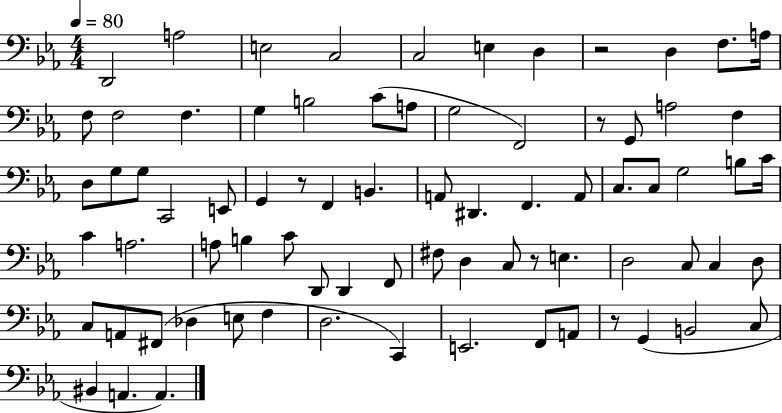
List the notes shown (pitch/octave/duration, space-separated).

D2/h A3/h E3/h C3/h C3/h E3/q D3/q R/h D3/q F3/e. A3/s F3/e F3/h F3/q. G3/q B3/h C4/e A3/e G3/h F2/h R/e G2/e A3/h F3/q D3/e G3/e G3/e C2/h E2/e G2/q R/e F2/q B2/q. A2/e D#2/q. F2/q. A2/e C3/e. C3/e G3/h B3/e C4/s C4/q A3/h. A3/e B3/q C4/e D2/e D2/q F2/e F#3/e D3/q C3/e R/e E3/q. D3/h C3/e C3/q D3/e C3/e A2/e F#2/e Db3/q E3/e F3/q D3/h. C2/q E2/h. F2/e A2/e R/e G2/q B2/h C3/e B#2/q A2/q. A2/q.